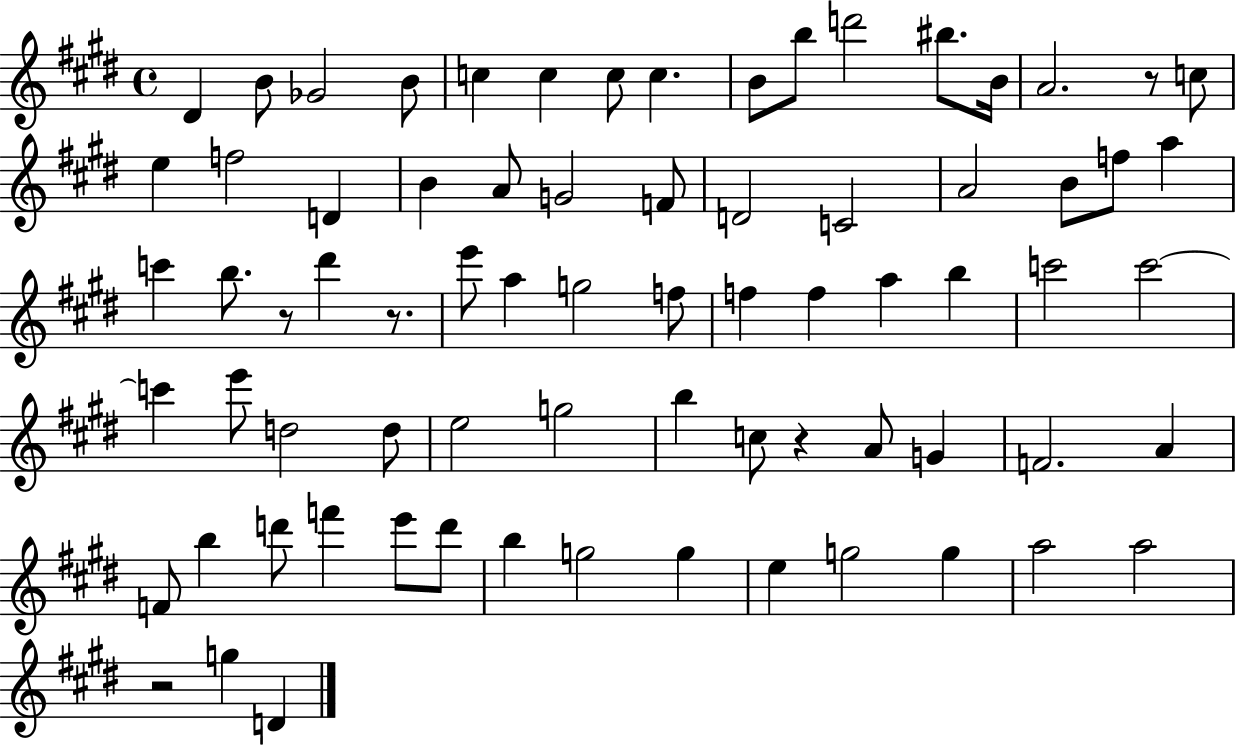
D#4/q B4/e Gb4/h B4/e C5/q C5/q C5/e C5/q. B4/e B5/e D6/h B#5/e. B4/s A4/h. R/e C5/e E5/q F5/h D4/q B4/q A4/e G4/h F4/e D4/h C4/h A4/h B4/e F5/e A5/q C6/q B5/e. R/e D#6/q R/e. E6/e A5/q G5/h F5/e F5/q F5/q A5/q B5/q C6/h C6/h C6/q E6/e D5/h D5/e E5/h G5/h B5/q C5/e R/q A4/e G4/q F4/h. A4/q F4/e B5/q D6/e F6/q E6/e D6/e B5/q G5/h G5/q E5/q G5/h G5/q A5/h A5/h R/h G5/q D4/q